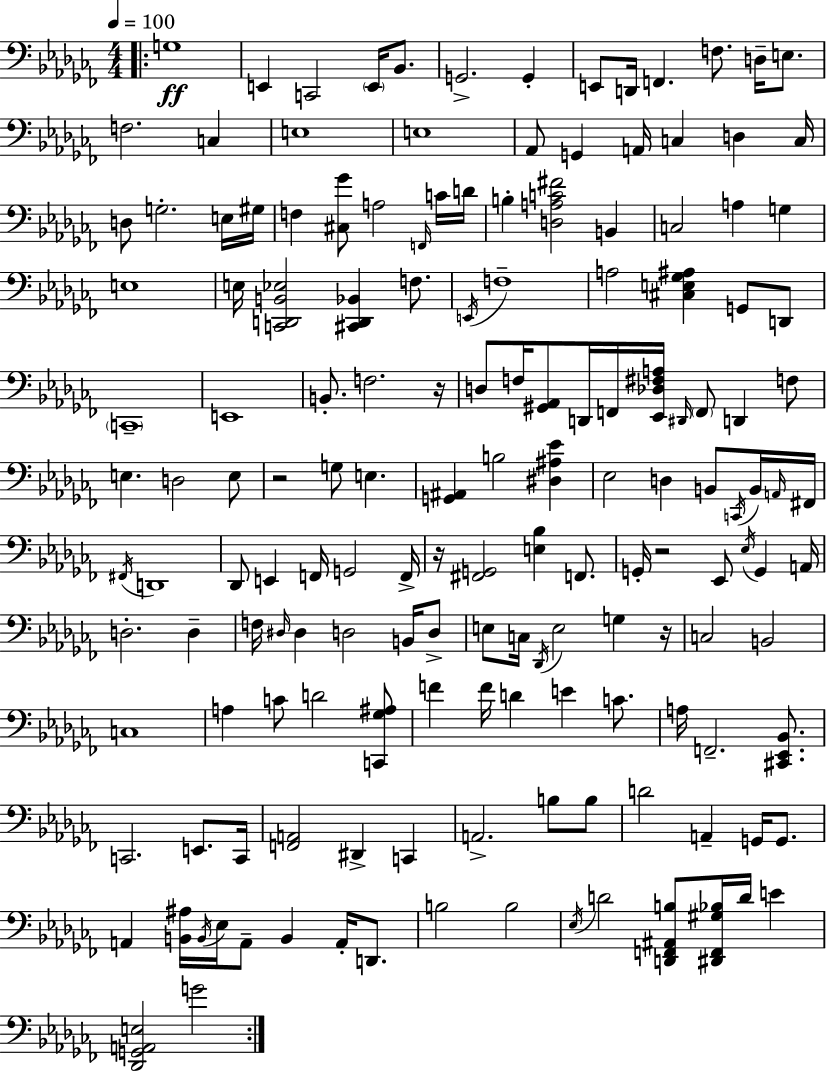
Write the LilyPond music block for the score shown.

{
  \clef bass
  \numericTimeSignature
  \time 4/4
  \key aes \minor
  \tempo 4 = 100
  \repeat volta 2 { \bar ".|:" g1\ff | e,4 c,2 \parenthesize e,16 bes,8. | g,2.-> g,4-. | e,8 d,16 f,4. f8. d16-- e8. | \break f2. c4 | e1 | e1 | aes,8 g,4 a,16 c4 d4 c16 | \break d8 g2.-. e16 gis16 | f4 <cis ges'>8 a2 \grace { f,16 } c'16 d'16 | b4-. <d a c' fis'>2 b,4 | c2 a4 g4 | \break e1 | e16 <c, d, b, ees>2 <cis, d, bes,>4 f8. | \acciaccatura { e,16 } f1-- | a2 <cis e ges ais>4 g,8 d,8 | \break \parenthesize c,1-- | e,1 | b,8.-. f2. r16 | d8 f16 <gis, aes,>8 d,16 f,16 <ees, des fis a>16 \grace { dis,16 } \parenthesize f,8 d,4 f8 | \break e4. d2 e8 | r2 g8 e4. | <g, ais,>4 b2 <dis ais ees'>4 | ees2 d4 b,8 \acciaccatura { c,16 } b,16 \grace { a,16 } fis,16 | \break \acciaccatura { fis,16 } d,1 | des,8 e,4 f,16 g,2 f,16-> | r16 <fis, g,>2 <e bes>4 f,8. | g,16-. r2 ees,8 \acciaccatura { ees16 } g,4 a,16 | \break d2.-. d4-- | f16 \grace { dis16 } dis4 d2 b,16 d8-> | e8 c16 \acciaccatura { des,16 } e2 g4 r16 | c2 b,2 | \break c1 | a4 c'8 d'2 <c, ges ais>8 | f'4 f'16 d'4 e'4 c'8. | a16 f,2.-- <cis, ees, bes,>8. | \break c,2. e,8. c,16 | <f, a,>2 dis,4-> c,4 | a,2.-> b8 b8 | d'2 a,4-- g,16 g,8. | \break a,4 <b, ais>16 \acciaccatura { b,16 } ees16 a,8-- b,4 a,16-. d,8. | b2 b2 | \acciaccatura { ees16 } d'2 <d, f, ais, b>8 <dis, f, gis bes>16 d'16 e'4 | <des, g, a, e>2 g'2 | \break }
}